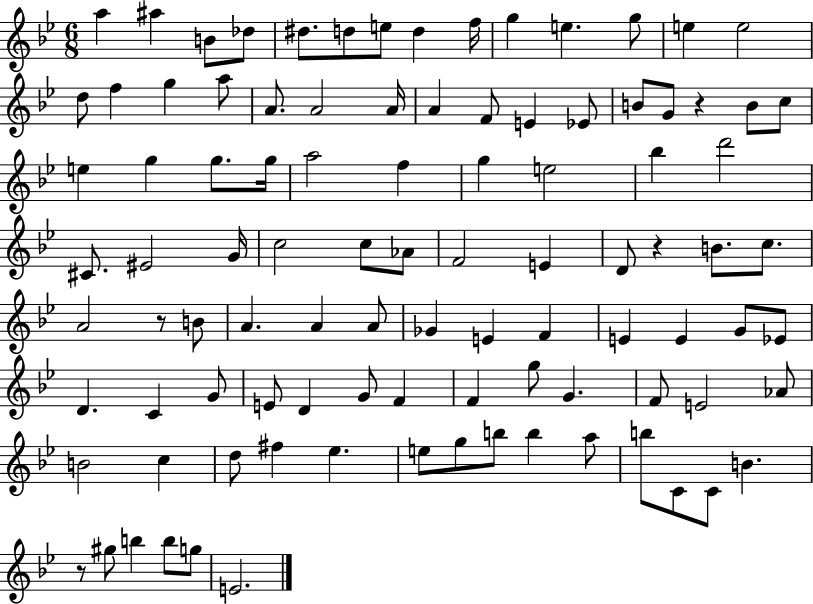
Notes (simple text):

A5/q A#5/q B4/e Db5/e D#5/e. D5/e E5/e D5/q F5/s G5/q E5/q. G5/e E5/q E5/h D5/e F5/q G5/q A5/e A4/e. A4/h A4/s A4/q F4/e E4/q Eb4/e B4/e G4/e R/q B4/e C5/e E5/q G5/q G5/e. G5/s A5/h F5/q G5/q E5/h Bb5/q D6/h C#4/e. E#4/h G4/s C5/h C5/e Ab4/e F4/h E4/q D4/e R/q B4/e. C5/e. A4/h R/e B4/e A4/q. A4/q A4/e Gb4/q E4/q F4/q E4/q E4/q G4/e Eb4/e D4/q. C4/q G4/e E4/e D4/q G4/e F4/q F4/q G5/e G4/q. F4/e E4/h Ab4/e B4/h C5/q D5/e F#5/q Eb5/q. E5/e G5/e B5/e B5/q A5/e B5/e C4/e C4/e B4/q. R/e G#5/e B5/q B5/e G5/e E4/h.